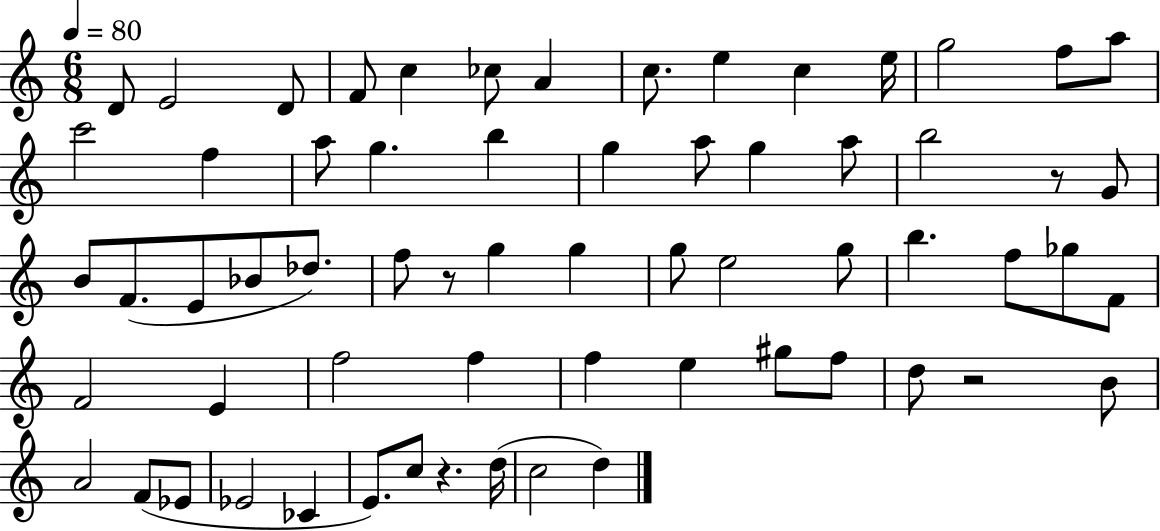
X:1
T:
M:6/8
L:1/8
Q:1/4=80
K:C
D E4 D | F c2 _c A2 | c3/2 e2 c2 e/2 | g4 f a |
c'4 f2 | a g3 b2 | g2 a g2 a | b4 z G |
B (F3/2 E _B _d3/2) | f z g2 g2 | g e4 g | b3 f _g F |
F4 E2 | f4 f2 | f2 e2 ^g f | d z4 B |
A4 (F _E | _E4 _C2 | E3/2) c z3 (d/2 | c4 d2) |]